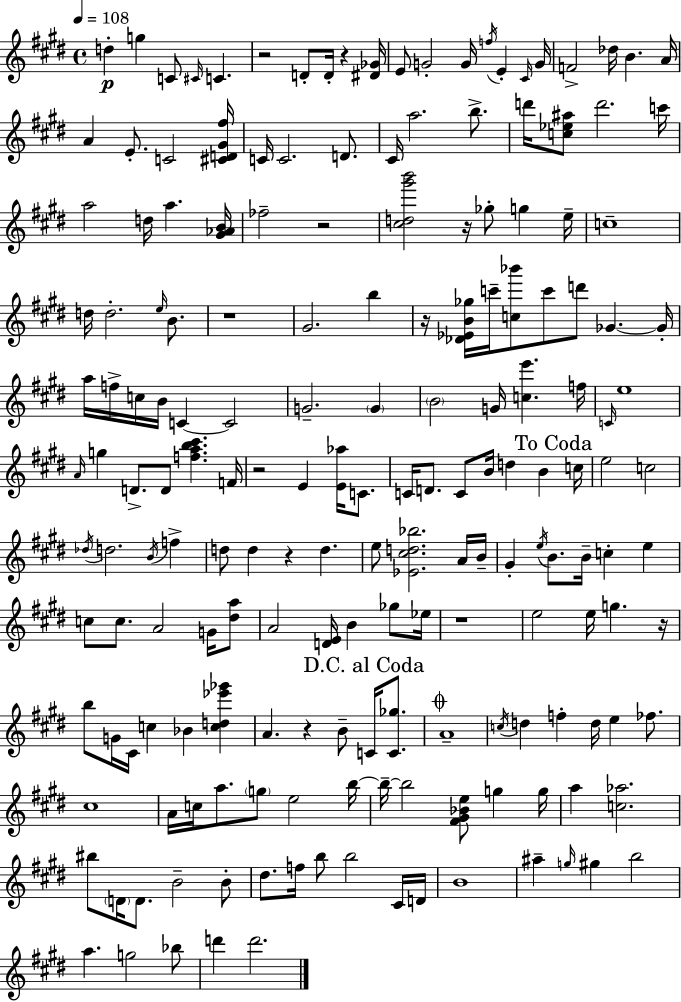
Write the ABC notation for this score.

X:1
T:
M:C
L:1/8
Q:1/4=108
K:E
!p!.=d2 =g2 =C {^C/2} =C3 | z4 .=D .=D/2 z2 [^D_G]/2 | E .=G4 =G/2 {/=f/2} .E2 {C/2} =G/2 | !accent!=F4 _d/2 B3 A/2 |
A2 .E3/2 =C4 [^C=DGf]/2 | =C/2 =C6 =D3/2 | C/2 a6 !accent!b3/2 | =d'/2 [=c_e^a] =d'6 =c'/2 |
a4 =d/2 a3 [G_AB]/2 | !tenuto!_f4 z4 | [c=dg'b']4 z/2 ._g =g2 !tenuto!e/2 | !tenuto!=c8 |
=d/2 .=d6 {e/2} B3/2 | z8 | G6 b2 | z/2 [_D_EB_g]/2 !tenuto!=c'/2 [=c_b'] =c' =d' _G3- ._G/2 |
a/2 !accent!=f/2 =c/2 B/2 =C2- =C4 | !tenuto!=G6 =G2 | B4 =G/2 [=ce']3 =f/2 | {=C/2} e8 |
{A/2} =g2 !accent!=D3/2 =D [=fabc']3 =F/2 | z4 E2 [E_a]/2 =C3/2 | =C/2 =D3/2 =C B/2 =d2 B2 =c/2 "^To Coda"| e4 =c4 |
{/_d/2} =d6 {/B/2} !accent!=f2 | =d =d2 z2 =d3 | e [_Ec=d_b]6 A/2 !tenuto!=B/2 | .G2 {/e/2} B3/2 !tenuto!B/2 .=c2 e2 |
=c =c3/2 A4 =G/2 [da] | A4 [=DE]/2 B2 _g _e/2 | z8 | e4 e/2 =g3 z/2 |
b =G/2 C/2 =c2 _B2 [=c=d_e'_g']2 | A3 z2 !tenuto!B =C/2 [=C_g]3/2 "^D.C. al Coda"| !coda!!tenuto!A8 | {/=c/2} =d2 .=f2 =d/2 e2 _f3/2 |
c8 | A/2 =c/2 a3/2 =g e4 b/2- | !tenuto!b/2- b4 [FG_Be] =g2 =g/2 | a2 [=c_a]6 |
^b =D/2 =D3/2 !tenuto!=B4 .=B | d3/2 =f/2 b b4 C/2 =D/2 | B8 | !tenuto!^a2 {=g/2} ^g2 b4 |
a3 =g4 _b | =d'2 =d'6 |]